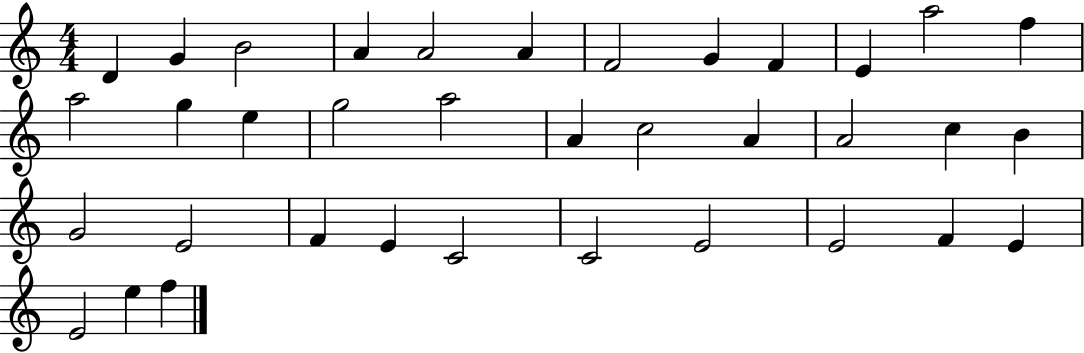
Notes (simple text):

D4/q G4/q B4/h A4/q A4/h A4/q F4/h G4/q F4/q E4/q A5/h F5/q A5/h G5/q E5/q G5/h A5/h A4/q C5/h A4/q A4/h C5/q B4/q G4/h E4/h F4/q E4/q C4/h C4/h E4/h E4/h F4/q E4/q E4/h E5/q F5/q